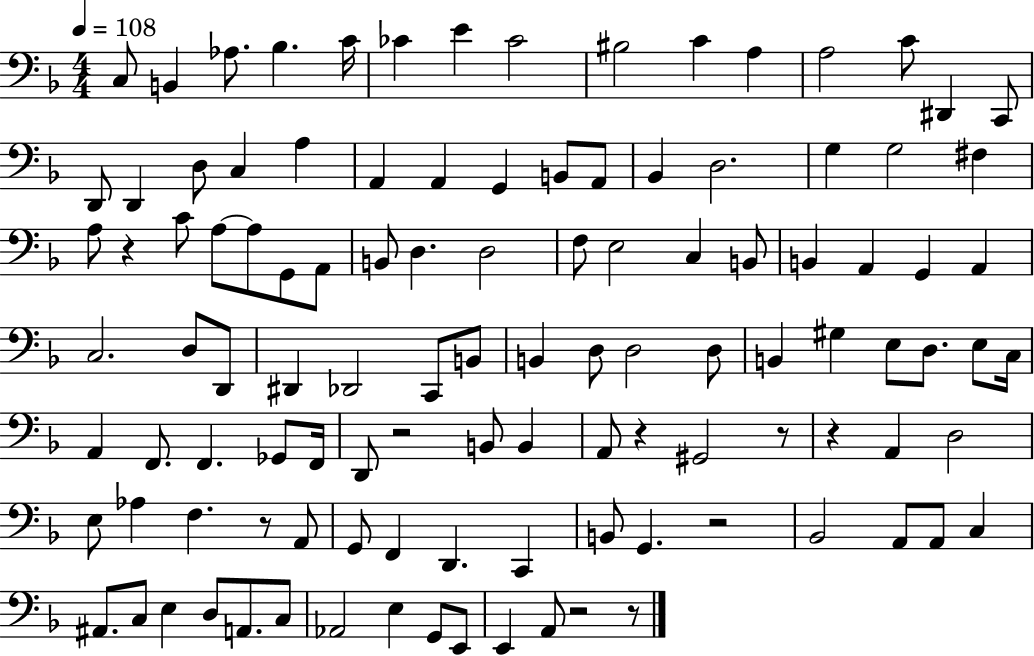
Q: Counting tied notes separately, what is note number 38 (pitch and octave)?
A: D3